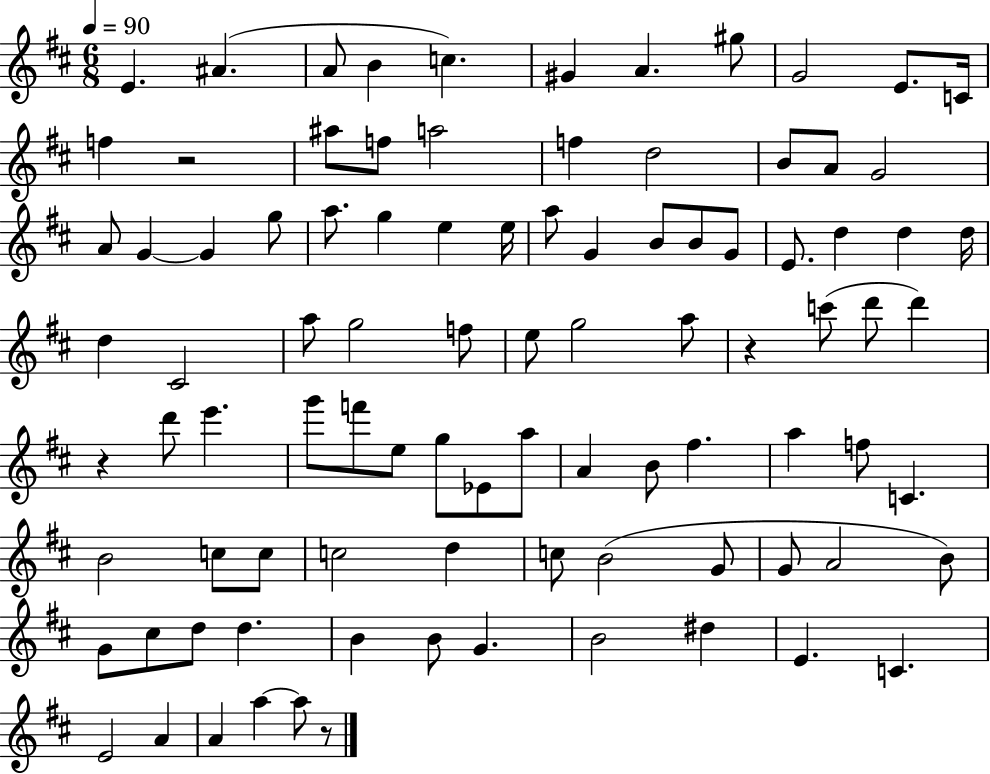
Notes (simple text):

E4/q. A#4/q. A4/e B4/q C5/q. G#4/q A4/q. G#5/e G4/h E4/e. C4/s F5/q R/h A#5/e F5/e A5/h F5/q D5/h B4/e A4/e G4/h A4/e G4/q G4/q G5/e A5/e. G5/q E5/q E5/s A5/e G4/q B4/e B4/e G4/e E4/e. D5/q D5/q D5/s D5/q C#4/h A5/e G5/h F5/e E5/e G5/h A5/e R/q C6/e D6/e D6/q R/q D6/e E6/q. G6/e F6/e E5/e G5/e Eb4/e A5/e A4/q B4/e F#5/q. A5/q F5/e C4/q. B4/h C5/e C5/e C5/h D5/q C5/e B4/h G4/e G4/e A4/h B4/e G4/e C#5/e D5/e D5/q. B4/q B4/e G4/q. B4/h D#5/q E4/q. C4/q. E4/h A4/q A4/q A5/q A5/e R/e